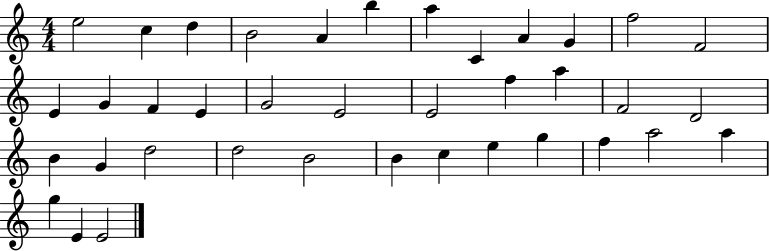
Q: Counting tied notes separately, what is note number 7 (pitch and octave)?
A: A5